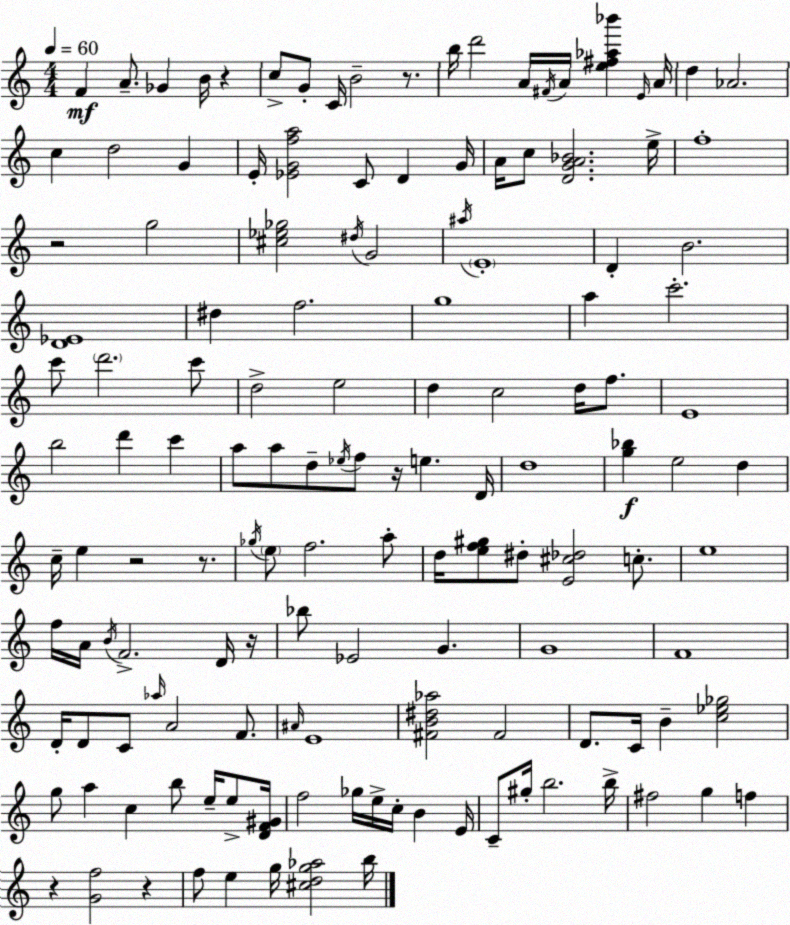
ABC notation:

X:1
T:
M:4/4
L:1/8
Q:1/4=60
K:Am
!mf!F2 !tenuto!A3/2 _G2 B/2 z2 | !accent!c .G C/2 !tenuto!B4 z3/2 | b/2 d'4 A/2 {/^F/2} A/2 [e^f_a_b']2 {E/2} =A/2 | d2 _A6 |
c2 d4 G2 | .E/2 [_EGfa]4 C D2 G/2 | A/2 c [DGA_B]6 !accent!e/2 | .f8 |
z4 g4 | [^c_e_g]4 {/^d/2} =G4 | {/^a/2} .E8 | .D2 B6 |
[D_E]8 | ^d2 f6 | g8 | a2 .c'6 |
c' d'6 c' | !accent!d4 e4 | d2 c4 d/2 f3/2 | E8 |
b4 d'2 c'2 | a a !tenuto!d {/_e/2} f z/2 =e3 D/2 | d8 | !f![g_b]2 e4 d2 |
!tenuto!c/2 e2 z4 z3/2 | {/_g/2} e f6 .a | d/2 [ef^g] .^d [E^c_d]4 .=c3/2 | e8 |
f/2 A/2 {/B/2} !accent!F6 D/2 z/2 | _b _E4 G3 | G8 | F8 |
.D/2 D C {_a/2} =A4 F3/2 | {^A/2} E8 | [^FB^d_a]4 ^F4 | D3/2 C/2 !tenuto!B2 [c_e_g]4 |
g a2 c2 b !tenuto!e/2 !accent!e [DF^G]/2 | f4 _g/2 !accent!e/2 .c/2 B2 E/2 | !tenuto!C .^g/2 b6 !accent!b/2 | ^f4 g2 =f2 |
z2 [Gf]4 z2 | f e2 g/2 [^cdg_a]4 b/2 |]